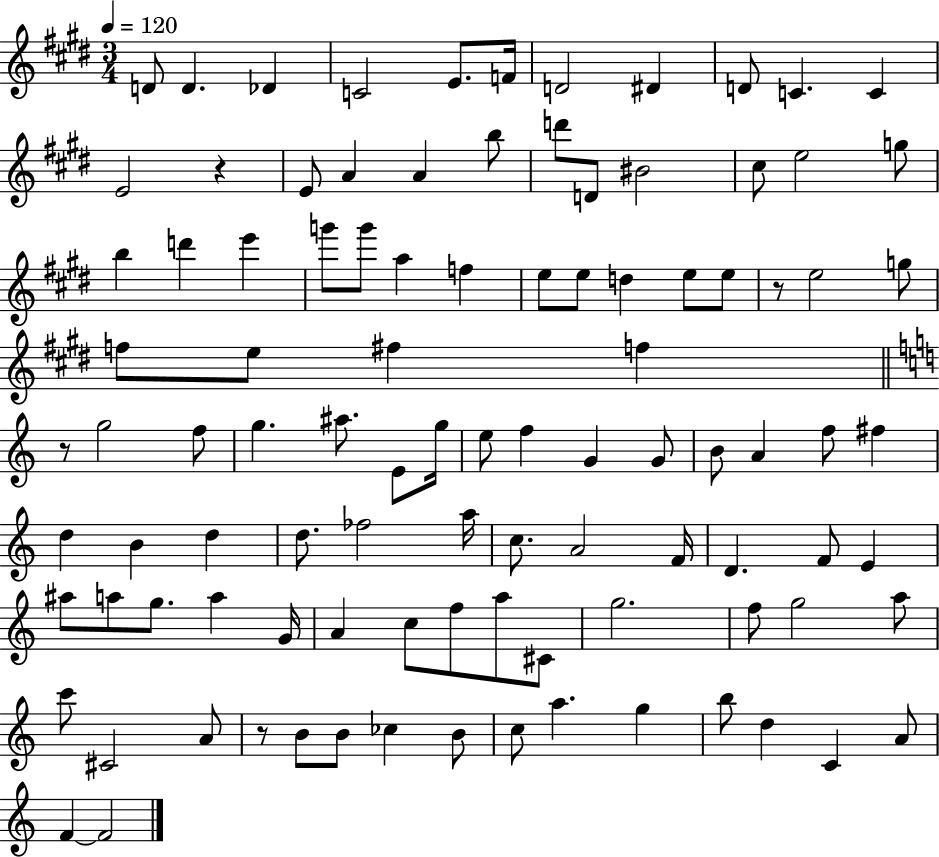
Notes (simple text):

D4/e D4/q. Db4/q C4/h E4/e. F4/s D4/h D#4/q D4/e C4/q. C4/q E4/h R/q E4/e A4/q A4/q B5/e D6/e D4/e B#4/h C#5/e E5/h G5/e B5/q D6/q E6/q G6/e G6/e A5/q F5/q E5/e E5/e D5/q E5/e E5/e R/e E5/h G5/e F5/e E5/e F#5/q F5/q R/e G5/h F5/e G5/q. A#5/e. E4/e G5/s E5/e F5/q G4/q G4/e B4/e A4/q F5/e F#5/q D5/q B4/q D5/q D5/e. Fb5/h A5/s C5/e. A4/h F4/s D4/q. F4/e E4/q A#5/e A5/e G5/e. A5/q G4/s A4/q C5/e F5/e A5/e C#4/e G5/h. F5/e G5/h A5/e C6/e C#4/h A4/e R/e B4/e B4/e Cb5/q B4/e C5/e A5/q. G5/q B5/e D5/q C4/q A4/e F4/q F4/h